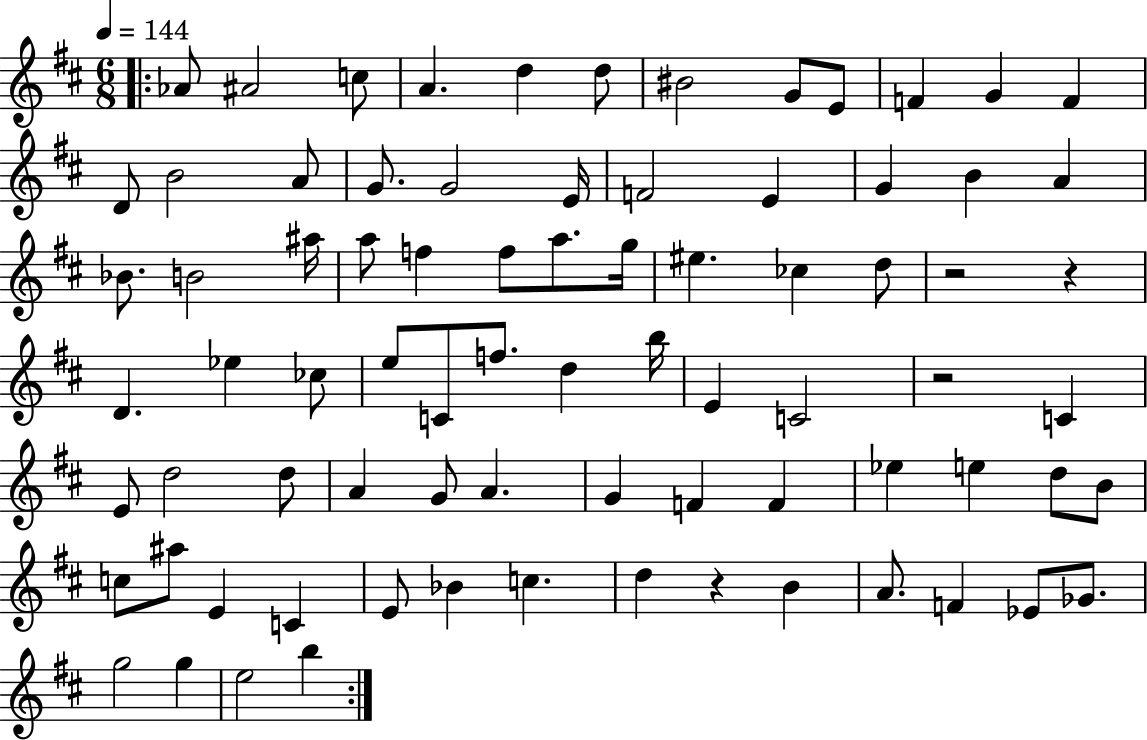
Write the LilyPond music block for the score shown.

{
  \clef treble
  \numericTimeSignature
  \time 6/8
  \key d \major
  \tempo 4 = 144
  \repeat volta 2 { \bar ".|:" aes'8 ais'2 c''8 | a'4. d''4 d''8 | bis'2 g'8 e'8 | f'4 g'4 f'4 | \break d'8 b'2 a'8 | g'8. g'2 e'16 | f'2 e'4 | g'4 b'4 a'4 | \break bes'8. b'2 ais''16 | a''8 f''4 f''8 a''8. g''16 | eis''4. ces''4 d''8 | r2 r4 | \break d'4. ees''4 ces''8 | e''8 c'8 f''8. d''4 b''16 | e'4 c'2 | r2 c'4 | \break e'8 d''2 d''8 | a'4 g'8 a'4. | g'4 f'4 f'4 | ees''4 e''4 d''8 b'8 | \break c''8 ais''8 e'4 c'4 | e'8 bes'4 c''4. | d''4 r4 b'4 | a'8. f'4 ees'8 ges'8. | \break g''2 g''4 | e''2 b''4 | }
}